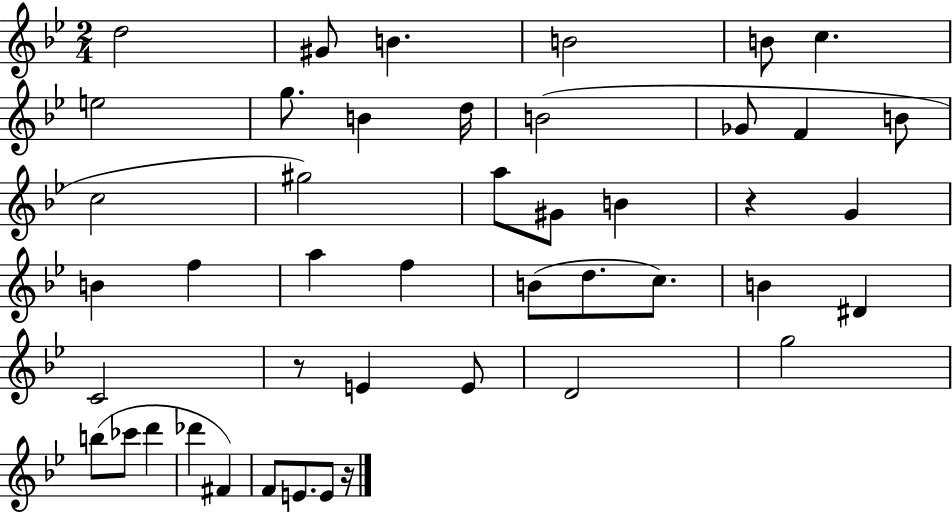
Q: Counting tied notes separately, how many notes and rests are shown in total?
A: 45